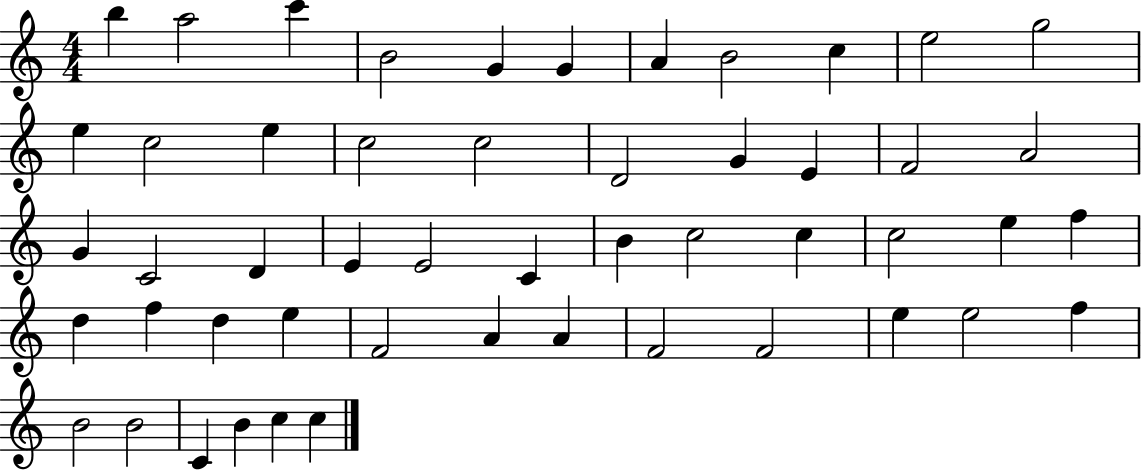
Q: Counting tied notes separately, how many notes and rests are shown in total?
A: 51